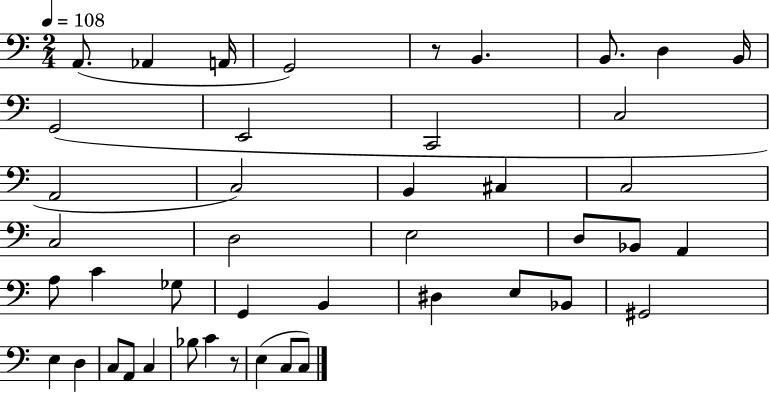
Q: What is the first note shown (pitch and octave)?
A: A2